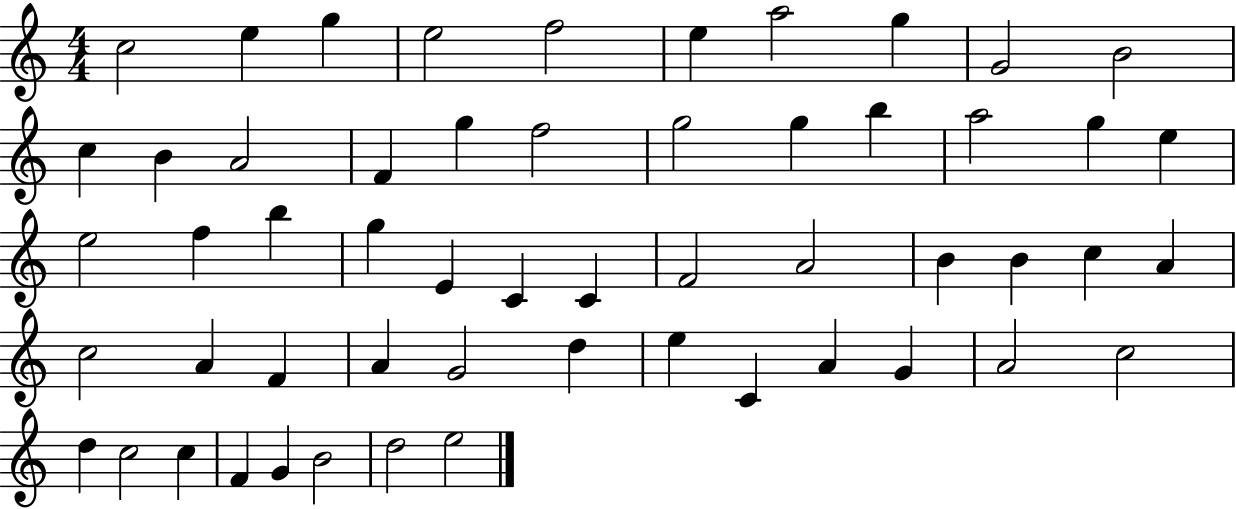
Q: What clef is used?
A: treble